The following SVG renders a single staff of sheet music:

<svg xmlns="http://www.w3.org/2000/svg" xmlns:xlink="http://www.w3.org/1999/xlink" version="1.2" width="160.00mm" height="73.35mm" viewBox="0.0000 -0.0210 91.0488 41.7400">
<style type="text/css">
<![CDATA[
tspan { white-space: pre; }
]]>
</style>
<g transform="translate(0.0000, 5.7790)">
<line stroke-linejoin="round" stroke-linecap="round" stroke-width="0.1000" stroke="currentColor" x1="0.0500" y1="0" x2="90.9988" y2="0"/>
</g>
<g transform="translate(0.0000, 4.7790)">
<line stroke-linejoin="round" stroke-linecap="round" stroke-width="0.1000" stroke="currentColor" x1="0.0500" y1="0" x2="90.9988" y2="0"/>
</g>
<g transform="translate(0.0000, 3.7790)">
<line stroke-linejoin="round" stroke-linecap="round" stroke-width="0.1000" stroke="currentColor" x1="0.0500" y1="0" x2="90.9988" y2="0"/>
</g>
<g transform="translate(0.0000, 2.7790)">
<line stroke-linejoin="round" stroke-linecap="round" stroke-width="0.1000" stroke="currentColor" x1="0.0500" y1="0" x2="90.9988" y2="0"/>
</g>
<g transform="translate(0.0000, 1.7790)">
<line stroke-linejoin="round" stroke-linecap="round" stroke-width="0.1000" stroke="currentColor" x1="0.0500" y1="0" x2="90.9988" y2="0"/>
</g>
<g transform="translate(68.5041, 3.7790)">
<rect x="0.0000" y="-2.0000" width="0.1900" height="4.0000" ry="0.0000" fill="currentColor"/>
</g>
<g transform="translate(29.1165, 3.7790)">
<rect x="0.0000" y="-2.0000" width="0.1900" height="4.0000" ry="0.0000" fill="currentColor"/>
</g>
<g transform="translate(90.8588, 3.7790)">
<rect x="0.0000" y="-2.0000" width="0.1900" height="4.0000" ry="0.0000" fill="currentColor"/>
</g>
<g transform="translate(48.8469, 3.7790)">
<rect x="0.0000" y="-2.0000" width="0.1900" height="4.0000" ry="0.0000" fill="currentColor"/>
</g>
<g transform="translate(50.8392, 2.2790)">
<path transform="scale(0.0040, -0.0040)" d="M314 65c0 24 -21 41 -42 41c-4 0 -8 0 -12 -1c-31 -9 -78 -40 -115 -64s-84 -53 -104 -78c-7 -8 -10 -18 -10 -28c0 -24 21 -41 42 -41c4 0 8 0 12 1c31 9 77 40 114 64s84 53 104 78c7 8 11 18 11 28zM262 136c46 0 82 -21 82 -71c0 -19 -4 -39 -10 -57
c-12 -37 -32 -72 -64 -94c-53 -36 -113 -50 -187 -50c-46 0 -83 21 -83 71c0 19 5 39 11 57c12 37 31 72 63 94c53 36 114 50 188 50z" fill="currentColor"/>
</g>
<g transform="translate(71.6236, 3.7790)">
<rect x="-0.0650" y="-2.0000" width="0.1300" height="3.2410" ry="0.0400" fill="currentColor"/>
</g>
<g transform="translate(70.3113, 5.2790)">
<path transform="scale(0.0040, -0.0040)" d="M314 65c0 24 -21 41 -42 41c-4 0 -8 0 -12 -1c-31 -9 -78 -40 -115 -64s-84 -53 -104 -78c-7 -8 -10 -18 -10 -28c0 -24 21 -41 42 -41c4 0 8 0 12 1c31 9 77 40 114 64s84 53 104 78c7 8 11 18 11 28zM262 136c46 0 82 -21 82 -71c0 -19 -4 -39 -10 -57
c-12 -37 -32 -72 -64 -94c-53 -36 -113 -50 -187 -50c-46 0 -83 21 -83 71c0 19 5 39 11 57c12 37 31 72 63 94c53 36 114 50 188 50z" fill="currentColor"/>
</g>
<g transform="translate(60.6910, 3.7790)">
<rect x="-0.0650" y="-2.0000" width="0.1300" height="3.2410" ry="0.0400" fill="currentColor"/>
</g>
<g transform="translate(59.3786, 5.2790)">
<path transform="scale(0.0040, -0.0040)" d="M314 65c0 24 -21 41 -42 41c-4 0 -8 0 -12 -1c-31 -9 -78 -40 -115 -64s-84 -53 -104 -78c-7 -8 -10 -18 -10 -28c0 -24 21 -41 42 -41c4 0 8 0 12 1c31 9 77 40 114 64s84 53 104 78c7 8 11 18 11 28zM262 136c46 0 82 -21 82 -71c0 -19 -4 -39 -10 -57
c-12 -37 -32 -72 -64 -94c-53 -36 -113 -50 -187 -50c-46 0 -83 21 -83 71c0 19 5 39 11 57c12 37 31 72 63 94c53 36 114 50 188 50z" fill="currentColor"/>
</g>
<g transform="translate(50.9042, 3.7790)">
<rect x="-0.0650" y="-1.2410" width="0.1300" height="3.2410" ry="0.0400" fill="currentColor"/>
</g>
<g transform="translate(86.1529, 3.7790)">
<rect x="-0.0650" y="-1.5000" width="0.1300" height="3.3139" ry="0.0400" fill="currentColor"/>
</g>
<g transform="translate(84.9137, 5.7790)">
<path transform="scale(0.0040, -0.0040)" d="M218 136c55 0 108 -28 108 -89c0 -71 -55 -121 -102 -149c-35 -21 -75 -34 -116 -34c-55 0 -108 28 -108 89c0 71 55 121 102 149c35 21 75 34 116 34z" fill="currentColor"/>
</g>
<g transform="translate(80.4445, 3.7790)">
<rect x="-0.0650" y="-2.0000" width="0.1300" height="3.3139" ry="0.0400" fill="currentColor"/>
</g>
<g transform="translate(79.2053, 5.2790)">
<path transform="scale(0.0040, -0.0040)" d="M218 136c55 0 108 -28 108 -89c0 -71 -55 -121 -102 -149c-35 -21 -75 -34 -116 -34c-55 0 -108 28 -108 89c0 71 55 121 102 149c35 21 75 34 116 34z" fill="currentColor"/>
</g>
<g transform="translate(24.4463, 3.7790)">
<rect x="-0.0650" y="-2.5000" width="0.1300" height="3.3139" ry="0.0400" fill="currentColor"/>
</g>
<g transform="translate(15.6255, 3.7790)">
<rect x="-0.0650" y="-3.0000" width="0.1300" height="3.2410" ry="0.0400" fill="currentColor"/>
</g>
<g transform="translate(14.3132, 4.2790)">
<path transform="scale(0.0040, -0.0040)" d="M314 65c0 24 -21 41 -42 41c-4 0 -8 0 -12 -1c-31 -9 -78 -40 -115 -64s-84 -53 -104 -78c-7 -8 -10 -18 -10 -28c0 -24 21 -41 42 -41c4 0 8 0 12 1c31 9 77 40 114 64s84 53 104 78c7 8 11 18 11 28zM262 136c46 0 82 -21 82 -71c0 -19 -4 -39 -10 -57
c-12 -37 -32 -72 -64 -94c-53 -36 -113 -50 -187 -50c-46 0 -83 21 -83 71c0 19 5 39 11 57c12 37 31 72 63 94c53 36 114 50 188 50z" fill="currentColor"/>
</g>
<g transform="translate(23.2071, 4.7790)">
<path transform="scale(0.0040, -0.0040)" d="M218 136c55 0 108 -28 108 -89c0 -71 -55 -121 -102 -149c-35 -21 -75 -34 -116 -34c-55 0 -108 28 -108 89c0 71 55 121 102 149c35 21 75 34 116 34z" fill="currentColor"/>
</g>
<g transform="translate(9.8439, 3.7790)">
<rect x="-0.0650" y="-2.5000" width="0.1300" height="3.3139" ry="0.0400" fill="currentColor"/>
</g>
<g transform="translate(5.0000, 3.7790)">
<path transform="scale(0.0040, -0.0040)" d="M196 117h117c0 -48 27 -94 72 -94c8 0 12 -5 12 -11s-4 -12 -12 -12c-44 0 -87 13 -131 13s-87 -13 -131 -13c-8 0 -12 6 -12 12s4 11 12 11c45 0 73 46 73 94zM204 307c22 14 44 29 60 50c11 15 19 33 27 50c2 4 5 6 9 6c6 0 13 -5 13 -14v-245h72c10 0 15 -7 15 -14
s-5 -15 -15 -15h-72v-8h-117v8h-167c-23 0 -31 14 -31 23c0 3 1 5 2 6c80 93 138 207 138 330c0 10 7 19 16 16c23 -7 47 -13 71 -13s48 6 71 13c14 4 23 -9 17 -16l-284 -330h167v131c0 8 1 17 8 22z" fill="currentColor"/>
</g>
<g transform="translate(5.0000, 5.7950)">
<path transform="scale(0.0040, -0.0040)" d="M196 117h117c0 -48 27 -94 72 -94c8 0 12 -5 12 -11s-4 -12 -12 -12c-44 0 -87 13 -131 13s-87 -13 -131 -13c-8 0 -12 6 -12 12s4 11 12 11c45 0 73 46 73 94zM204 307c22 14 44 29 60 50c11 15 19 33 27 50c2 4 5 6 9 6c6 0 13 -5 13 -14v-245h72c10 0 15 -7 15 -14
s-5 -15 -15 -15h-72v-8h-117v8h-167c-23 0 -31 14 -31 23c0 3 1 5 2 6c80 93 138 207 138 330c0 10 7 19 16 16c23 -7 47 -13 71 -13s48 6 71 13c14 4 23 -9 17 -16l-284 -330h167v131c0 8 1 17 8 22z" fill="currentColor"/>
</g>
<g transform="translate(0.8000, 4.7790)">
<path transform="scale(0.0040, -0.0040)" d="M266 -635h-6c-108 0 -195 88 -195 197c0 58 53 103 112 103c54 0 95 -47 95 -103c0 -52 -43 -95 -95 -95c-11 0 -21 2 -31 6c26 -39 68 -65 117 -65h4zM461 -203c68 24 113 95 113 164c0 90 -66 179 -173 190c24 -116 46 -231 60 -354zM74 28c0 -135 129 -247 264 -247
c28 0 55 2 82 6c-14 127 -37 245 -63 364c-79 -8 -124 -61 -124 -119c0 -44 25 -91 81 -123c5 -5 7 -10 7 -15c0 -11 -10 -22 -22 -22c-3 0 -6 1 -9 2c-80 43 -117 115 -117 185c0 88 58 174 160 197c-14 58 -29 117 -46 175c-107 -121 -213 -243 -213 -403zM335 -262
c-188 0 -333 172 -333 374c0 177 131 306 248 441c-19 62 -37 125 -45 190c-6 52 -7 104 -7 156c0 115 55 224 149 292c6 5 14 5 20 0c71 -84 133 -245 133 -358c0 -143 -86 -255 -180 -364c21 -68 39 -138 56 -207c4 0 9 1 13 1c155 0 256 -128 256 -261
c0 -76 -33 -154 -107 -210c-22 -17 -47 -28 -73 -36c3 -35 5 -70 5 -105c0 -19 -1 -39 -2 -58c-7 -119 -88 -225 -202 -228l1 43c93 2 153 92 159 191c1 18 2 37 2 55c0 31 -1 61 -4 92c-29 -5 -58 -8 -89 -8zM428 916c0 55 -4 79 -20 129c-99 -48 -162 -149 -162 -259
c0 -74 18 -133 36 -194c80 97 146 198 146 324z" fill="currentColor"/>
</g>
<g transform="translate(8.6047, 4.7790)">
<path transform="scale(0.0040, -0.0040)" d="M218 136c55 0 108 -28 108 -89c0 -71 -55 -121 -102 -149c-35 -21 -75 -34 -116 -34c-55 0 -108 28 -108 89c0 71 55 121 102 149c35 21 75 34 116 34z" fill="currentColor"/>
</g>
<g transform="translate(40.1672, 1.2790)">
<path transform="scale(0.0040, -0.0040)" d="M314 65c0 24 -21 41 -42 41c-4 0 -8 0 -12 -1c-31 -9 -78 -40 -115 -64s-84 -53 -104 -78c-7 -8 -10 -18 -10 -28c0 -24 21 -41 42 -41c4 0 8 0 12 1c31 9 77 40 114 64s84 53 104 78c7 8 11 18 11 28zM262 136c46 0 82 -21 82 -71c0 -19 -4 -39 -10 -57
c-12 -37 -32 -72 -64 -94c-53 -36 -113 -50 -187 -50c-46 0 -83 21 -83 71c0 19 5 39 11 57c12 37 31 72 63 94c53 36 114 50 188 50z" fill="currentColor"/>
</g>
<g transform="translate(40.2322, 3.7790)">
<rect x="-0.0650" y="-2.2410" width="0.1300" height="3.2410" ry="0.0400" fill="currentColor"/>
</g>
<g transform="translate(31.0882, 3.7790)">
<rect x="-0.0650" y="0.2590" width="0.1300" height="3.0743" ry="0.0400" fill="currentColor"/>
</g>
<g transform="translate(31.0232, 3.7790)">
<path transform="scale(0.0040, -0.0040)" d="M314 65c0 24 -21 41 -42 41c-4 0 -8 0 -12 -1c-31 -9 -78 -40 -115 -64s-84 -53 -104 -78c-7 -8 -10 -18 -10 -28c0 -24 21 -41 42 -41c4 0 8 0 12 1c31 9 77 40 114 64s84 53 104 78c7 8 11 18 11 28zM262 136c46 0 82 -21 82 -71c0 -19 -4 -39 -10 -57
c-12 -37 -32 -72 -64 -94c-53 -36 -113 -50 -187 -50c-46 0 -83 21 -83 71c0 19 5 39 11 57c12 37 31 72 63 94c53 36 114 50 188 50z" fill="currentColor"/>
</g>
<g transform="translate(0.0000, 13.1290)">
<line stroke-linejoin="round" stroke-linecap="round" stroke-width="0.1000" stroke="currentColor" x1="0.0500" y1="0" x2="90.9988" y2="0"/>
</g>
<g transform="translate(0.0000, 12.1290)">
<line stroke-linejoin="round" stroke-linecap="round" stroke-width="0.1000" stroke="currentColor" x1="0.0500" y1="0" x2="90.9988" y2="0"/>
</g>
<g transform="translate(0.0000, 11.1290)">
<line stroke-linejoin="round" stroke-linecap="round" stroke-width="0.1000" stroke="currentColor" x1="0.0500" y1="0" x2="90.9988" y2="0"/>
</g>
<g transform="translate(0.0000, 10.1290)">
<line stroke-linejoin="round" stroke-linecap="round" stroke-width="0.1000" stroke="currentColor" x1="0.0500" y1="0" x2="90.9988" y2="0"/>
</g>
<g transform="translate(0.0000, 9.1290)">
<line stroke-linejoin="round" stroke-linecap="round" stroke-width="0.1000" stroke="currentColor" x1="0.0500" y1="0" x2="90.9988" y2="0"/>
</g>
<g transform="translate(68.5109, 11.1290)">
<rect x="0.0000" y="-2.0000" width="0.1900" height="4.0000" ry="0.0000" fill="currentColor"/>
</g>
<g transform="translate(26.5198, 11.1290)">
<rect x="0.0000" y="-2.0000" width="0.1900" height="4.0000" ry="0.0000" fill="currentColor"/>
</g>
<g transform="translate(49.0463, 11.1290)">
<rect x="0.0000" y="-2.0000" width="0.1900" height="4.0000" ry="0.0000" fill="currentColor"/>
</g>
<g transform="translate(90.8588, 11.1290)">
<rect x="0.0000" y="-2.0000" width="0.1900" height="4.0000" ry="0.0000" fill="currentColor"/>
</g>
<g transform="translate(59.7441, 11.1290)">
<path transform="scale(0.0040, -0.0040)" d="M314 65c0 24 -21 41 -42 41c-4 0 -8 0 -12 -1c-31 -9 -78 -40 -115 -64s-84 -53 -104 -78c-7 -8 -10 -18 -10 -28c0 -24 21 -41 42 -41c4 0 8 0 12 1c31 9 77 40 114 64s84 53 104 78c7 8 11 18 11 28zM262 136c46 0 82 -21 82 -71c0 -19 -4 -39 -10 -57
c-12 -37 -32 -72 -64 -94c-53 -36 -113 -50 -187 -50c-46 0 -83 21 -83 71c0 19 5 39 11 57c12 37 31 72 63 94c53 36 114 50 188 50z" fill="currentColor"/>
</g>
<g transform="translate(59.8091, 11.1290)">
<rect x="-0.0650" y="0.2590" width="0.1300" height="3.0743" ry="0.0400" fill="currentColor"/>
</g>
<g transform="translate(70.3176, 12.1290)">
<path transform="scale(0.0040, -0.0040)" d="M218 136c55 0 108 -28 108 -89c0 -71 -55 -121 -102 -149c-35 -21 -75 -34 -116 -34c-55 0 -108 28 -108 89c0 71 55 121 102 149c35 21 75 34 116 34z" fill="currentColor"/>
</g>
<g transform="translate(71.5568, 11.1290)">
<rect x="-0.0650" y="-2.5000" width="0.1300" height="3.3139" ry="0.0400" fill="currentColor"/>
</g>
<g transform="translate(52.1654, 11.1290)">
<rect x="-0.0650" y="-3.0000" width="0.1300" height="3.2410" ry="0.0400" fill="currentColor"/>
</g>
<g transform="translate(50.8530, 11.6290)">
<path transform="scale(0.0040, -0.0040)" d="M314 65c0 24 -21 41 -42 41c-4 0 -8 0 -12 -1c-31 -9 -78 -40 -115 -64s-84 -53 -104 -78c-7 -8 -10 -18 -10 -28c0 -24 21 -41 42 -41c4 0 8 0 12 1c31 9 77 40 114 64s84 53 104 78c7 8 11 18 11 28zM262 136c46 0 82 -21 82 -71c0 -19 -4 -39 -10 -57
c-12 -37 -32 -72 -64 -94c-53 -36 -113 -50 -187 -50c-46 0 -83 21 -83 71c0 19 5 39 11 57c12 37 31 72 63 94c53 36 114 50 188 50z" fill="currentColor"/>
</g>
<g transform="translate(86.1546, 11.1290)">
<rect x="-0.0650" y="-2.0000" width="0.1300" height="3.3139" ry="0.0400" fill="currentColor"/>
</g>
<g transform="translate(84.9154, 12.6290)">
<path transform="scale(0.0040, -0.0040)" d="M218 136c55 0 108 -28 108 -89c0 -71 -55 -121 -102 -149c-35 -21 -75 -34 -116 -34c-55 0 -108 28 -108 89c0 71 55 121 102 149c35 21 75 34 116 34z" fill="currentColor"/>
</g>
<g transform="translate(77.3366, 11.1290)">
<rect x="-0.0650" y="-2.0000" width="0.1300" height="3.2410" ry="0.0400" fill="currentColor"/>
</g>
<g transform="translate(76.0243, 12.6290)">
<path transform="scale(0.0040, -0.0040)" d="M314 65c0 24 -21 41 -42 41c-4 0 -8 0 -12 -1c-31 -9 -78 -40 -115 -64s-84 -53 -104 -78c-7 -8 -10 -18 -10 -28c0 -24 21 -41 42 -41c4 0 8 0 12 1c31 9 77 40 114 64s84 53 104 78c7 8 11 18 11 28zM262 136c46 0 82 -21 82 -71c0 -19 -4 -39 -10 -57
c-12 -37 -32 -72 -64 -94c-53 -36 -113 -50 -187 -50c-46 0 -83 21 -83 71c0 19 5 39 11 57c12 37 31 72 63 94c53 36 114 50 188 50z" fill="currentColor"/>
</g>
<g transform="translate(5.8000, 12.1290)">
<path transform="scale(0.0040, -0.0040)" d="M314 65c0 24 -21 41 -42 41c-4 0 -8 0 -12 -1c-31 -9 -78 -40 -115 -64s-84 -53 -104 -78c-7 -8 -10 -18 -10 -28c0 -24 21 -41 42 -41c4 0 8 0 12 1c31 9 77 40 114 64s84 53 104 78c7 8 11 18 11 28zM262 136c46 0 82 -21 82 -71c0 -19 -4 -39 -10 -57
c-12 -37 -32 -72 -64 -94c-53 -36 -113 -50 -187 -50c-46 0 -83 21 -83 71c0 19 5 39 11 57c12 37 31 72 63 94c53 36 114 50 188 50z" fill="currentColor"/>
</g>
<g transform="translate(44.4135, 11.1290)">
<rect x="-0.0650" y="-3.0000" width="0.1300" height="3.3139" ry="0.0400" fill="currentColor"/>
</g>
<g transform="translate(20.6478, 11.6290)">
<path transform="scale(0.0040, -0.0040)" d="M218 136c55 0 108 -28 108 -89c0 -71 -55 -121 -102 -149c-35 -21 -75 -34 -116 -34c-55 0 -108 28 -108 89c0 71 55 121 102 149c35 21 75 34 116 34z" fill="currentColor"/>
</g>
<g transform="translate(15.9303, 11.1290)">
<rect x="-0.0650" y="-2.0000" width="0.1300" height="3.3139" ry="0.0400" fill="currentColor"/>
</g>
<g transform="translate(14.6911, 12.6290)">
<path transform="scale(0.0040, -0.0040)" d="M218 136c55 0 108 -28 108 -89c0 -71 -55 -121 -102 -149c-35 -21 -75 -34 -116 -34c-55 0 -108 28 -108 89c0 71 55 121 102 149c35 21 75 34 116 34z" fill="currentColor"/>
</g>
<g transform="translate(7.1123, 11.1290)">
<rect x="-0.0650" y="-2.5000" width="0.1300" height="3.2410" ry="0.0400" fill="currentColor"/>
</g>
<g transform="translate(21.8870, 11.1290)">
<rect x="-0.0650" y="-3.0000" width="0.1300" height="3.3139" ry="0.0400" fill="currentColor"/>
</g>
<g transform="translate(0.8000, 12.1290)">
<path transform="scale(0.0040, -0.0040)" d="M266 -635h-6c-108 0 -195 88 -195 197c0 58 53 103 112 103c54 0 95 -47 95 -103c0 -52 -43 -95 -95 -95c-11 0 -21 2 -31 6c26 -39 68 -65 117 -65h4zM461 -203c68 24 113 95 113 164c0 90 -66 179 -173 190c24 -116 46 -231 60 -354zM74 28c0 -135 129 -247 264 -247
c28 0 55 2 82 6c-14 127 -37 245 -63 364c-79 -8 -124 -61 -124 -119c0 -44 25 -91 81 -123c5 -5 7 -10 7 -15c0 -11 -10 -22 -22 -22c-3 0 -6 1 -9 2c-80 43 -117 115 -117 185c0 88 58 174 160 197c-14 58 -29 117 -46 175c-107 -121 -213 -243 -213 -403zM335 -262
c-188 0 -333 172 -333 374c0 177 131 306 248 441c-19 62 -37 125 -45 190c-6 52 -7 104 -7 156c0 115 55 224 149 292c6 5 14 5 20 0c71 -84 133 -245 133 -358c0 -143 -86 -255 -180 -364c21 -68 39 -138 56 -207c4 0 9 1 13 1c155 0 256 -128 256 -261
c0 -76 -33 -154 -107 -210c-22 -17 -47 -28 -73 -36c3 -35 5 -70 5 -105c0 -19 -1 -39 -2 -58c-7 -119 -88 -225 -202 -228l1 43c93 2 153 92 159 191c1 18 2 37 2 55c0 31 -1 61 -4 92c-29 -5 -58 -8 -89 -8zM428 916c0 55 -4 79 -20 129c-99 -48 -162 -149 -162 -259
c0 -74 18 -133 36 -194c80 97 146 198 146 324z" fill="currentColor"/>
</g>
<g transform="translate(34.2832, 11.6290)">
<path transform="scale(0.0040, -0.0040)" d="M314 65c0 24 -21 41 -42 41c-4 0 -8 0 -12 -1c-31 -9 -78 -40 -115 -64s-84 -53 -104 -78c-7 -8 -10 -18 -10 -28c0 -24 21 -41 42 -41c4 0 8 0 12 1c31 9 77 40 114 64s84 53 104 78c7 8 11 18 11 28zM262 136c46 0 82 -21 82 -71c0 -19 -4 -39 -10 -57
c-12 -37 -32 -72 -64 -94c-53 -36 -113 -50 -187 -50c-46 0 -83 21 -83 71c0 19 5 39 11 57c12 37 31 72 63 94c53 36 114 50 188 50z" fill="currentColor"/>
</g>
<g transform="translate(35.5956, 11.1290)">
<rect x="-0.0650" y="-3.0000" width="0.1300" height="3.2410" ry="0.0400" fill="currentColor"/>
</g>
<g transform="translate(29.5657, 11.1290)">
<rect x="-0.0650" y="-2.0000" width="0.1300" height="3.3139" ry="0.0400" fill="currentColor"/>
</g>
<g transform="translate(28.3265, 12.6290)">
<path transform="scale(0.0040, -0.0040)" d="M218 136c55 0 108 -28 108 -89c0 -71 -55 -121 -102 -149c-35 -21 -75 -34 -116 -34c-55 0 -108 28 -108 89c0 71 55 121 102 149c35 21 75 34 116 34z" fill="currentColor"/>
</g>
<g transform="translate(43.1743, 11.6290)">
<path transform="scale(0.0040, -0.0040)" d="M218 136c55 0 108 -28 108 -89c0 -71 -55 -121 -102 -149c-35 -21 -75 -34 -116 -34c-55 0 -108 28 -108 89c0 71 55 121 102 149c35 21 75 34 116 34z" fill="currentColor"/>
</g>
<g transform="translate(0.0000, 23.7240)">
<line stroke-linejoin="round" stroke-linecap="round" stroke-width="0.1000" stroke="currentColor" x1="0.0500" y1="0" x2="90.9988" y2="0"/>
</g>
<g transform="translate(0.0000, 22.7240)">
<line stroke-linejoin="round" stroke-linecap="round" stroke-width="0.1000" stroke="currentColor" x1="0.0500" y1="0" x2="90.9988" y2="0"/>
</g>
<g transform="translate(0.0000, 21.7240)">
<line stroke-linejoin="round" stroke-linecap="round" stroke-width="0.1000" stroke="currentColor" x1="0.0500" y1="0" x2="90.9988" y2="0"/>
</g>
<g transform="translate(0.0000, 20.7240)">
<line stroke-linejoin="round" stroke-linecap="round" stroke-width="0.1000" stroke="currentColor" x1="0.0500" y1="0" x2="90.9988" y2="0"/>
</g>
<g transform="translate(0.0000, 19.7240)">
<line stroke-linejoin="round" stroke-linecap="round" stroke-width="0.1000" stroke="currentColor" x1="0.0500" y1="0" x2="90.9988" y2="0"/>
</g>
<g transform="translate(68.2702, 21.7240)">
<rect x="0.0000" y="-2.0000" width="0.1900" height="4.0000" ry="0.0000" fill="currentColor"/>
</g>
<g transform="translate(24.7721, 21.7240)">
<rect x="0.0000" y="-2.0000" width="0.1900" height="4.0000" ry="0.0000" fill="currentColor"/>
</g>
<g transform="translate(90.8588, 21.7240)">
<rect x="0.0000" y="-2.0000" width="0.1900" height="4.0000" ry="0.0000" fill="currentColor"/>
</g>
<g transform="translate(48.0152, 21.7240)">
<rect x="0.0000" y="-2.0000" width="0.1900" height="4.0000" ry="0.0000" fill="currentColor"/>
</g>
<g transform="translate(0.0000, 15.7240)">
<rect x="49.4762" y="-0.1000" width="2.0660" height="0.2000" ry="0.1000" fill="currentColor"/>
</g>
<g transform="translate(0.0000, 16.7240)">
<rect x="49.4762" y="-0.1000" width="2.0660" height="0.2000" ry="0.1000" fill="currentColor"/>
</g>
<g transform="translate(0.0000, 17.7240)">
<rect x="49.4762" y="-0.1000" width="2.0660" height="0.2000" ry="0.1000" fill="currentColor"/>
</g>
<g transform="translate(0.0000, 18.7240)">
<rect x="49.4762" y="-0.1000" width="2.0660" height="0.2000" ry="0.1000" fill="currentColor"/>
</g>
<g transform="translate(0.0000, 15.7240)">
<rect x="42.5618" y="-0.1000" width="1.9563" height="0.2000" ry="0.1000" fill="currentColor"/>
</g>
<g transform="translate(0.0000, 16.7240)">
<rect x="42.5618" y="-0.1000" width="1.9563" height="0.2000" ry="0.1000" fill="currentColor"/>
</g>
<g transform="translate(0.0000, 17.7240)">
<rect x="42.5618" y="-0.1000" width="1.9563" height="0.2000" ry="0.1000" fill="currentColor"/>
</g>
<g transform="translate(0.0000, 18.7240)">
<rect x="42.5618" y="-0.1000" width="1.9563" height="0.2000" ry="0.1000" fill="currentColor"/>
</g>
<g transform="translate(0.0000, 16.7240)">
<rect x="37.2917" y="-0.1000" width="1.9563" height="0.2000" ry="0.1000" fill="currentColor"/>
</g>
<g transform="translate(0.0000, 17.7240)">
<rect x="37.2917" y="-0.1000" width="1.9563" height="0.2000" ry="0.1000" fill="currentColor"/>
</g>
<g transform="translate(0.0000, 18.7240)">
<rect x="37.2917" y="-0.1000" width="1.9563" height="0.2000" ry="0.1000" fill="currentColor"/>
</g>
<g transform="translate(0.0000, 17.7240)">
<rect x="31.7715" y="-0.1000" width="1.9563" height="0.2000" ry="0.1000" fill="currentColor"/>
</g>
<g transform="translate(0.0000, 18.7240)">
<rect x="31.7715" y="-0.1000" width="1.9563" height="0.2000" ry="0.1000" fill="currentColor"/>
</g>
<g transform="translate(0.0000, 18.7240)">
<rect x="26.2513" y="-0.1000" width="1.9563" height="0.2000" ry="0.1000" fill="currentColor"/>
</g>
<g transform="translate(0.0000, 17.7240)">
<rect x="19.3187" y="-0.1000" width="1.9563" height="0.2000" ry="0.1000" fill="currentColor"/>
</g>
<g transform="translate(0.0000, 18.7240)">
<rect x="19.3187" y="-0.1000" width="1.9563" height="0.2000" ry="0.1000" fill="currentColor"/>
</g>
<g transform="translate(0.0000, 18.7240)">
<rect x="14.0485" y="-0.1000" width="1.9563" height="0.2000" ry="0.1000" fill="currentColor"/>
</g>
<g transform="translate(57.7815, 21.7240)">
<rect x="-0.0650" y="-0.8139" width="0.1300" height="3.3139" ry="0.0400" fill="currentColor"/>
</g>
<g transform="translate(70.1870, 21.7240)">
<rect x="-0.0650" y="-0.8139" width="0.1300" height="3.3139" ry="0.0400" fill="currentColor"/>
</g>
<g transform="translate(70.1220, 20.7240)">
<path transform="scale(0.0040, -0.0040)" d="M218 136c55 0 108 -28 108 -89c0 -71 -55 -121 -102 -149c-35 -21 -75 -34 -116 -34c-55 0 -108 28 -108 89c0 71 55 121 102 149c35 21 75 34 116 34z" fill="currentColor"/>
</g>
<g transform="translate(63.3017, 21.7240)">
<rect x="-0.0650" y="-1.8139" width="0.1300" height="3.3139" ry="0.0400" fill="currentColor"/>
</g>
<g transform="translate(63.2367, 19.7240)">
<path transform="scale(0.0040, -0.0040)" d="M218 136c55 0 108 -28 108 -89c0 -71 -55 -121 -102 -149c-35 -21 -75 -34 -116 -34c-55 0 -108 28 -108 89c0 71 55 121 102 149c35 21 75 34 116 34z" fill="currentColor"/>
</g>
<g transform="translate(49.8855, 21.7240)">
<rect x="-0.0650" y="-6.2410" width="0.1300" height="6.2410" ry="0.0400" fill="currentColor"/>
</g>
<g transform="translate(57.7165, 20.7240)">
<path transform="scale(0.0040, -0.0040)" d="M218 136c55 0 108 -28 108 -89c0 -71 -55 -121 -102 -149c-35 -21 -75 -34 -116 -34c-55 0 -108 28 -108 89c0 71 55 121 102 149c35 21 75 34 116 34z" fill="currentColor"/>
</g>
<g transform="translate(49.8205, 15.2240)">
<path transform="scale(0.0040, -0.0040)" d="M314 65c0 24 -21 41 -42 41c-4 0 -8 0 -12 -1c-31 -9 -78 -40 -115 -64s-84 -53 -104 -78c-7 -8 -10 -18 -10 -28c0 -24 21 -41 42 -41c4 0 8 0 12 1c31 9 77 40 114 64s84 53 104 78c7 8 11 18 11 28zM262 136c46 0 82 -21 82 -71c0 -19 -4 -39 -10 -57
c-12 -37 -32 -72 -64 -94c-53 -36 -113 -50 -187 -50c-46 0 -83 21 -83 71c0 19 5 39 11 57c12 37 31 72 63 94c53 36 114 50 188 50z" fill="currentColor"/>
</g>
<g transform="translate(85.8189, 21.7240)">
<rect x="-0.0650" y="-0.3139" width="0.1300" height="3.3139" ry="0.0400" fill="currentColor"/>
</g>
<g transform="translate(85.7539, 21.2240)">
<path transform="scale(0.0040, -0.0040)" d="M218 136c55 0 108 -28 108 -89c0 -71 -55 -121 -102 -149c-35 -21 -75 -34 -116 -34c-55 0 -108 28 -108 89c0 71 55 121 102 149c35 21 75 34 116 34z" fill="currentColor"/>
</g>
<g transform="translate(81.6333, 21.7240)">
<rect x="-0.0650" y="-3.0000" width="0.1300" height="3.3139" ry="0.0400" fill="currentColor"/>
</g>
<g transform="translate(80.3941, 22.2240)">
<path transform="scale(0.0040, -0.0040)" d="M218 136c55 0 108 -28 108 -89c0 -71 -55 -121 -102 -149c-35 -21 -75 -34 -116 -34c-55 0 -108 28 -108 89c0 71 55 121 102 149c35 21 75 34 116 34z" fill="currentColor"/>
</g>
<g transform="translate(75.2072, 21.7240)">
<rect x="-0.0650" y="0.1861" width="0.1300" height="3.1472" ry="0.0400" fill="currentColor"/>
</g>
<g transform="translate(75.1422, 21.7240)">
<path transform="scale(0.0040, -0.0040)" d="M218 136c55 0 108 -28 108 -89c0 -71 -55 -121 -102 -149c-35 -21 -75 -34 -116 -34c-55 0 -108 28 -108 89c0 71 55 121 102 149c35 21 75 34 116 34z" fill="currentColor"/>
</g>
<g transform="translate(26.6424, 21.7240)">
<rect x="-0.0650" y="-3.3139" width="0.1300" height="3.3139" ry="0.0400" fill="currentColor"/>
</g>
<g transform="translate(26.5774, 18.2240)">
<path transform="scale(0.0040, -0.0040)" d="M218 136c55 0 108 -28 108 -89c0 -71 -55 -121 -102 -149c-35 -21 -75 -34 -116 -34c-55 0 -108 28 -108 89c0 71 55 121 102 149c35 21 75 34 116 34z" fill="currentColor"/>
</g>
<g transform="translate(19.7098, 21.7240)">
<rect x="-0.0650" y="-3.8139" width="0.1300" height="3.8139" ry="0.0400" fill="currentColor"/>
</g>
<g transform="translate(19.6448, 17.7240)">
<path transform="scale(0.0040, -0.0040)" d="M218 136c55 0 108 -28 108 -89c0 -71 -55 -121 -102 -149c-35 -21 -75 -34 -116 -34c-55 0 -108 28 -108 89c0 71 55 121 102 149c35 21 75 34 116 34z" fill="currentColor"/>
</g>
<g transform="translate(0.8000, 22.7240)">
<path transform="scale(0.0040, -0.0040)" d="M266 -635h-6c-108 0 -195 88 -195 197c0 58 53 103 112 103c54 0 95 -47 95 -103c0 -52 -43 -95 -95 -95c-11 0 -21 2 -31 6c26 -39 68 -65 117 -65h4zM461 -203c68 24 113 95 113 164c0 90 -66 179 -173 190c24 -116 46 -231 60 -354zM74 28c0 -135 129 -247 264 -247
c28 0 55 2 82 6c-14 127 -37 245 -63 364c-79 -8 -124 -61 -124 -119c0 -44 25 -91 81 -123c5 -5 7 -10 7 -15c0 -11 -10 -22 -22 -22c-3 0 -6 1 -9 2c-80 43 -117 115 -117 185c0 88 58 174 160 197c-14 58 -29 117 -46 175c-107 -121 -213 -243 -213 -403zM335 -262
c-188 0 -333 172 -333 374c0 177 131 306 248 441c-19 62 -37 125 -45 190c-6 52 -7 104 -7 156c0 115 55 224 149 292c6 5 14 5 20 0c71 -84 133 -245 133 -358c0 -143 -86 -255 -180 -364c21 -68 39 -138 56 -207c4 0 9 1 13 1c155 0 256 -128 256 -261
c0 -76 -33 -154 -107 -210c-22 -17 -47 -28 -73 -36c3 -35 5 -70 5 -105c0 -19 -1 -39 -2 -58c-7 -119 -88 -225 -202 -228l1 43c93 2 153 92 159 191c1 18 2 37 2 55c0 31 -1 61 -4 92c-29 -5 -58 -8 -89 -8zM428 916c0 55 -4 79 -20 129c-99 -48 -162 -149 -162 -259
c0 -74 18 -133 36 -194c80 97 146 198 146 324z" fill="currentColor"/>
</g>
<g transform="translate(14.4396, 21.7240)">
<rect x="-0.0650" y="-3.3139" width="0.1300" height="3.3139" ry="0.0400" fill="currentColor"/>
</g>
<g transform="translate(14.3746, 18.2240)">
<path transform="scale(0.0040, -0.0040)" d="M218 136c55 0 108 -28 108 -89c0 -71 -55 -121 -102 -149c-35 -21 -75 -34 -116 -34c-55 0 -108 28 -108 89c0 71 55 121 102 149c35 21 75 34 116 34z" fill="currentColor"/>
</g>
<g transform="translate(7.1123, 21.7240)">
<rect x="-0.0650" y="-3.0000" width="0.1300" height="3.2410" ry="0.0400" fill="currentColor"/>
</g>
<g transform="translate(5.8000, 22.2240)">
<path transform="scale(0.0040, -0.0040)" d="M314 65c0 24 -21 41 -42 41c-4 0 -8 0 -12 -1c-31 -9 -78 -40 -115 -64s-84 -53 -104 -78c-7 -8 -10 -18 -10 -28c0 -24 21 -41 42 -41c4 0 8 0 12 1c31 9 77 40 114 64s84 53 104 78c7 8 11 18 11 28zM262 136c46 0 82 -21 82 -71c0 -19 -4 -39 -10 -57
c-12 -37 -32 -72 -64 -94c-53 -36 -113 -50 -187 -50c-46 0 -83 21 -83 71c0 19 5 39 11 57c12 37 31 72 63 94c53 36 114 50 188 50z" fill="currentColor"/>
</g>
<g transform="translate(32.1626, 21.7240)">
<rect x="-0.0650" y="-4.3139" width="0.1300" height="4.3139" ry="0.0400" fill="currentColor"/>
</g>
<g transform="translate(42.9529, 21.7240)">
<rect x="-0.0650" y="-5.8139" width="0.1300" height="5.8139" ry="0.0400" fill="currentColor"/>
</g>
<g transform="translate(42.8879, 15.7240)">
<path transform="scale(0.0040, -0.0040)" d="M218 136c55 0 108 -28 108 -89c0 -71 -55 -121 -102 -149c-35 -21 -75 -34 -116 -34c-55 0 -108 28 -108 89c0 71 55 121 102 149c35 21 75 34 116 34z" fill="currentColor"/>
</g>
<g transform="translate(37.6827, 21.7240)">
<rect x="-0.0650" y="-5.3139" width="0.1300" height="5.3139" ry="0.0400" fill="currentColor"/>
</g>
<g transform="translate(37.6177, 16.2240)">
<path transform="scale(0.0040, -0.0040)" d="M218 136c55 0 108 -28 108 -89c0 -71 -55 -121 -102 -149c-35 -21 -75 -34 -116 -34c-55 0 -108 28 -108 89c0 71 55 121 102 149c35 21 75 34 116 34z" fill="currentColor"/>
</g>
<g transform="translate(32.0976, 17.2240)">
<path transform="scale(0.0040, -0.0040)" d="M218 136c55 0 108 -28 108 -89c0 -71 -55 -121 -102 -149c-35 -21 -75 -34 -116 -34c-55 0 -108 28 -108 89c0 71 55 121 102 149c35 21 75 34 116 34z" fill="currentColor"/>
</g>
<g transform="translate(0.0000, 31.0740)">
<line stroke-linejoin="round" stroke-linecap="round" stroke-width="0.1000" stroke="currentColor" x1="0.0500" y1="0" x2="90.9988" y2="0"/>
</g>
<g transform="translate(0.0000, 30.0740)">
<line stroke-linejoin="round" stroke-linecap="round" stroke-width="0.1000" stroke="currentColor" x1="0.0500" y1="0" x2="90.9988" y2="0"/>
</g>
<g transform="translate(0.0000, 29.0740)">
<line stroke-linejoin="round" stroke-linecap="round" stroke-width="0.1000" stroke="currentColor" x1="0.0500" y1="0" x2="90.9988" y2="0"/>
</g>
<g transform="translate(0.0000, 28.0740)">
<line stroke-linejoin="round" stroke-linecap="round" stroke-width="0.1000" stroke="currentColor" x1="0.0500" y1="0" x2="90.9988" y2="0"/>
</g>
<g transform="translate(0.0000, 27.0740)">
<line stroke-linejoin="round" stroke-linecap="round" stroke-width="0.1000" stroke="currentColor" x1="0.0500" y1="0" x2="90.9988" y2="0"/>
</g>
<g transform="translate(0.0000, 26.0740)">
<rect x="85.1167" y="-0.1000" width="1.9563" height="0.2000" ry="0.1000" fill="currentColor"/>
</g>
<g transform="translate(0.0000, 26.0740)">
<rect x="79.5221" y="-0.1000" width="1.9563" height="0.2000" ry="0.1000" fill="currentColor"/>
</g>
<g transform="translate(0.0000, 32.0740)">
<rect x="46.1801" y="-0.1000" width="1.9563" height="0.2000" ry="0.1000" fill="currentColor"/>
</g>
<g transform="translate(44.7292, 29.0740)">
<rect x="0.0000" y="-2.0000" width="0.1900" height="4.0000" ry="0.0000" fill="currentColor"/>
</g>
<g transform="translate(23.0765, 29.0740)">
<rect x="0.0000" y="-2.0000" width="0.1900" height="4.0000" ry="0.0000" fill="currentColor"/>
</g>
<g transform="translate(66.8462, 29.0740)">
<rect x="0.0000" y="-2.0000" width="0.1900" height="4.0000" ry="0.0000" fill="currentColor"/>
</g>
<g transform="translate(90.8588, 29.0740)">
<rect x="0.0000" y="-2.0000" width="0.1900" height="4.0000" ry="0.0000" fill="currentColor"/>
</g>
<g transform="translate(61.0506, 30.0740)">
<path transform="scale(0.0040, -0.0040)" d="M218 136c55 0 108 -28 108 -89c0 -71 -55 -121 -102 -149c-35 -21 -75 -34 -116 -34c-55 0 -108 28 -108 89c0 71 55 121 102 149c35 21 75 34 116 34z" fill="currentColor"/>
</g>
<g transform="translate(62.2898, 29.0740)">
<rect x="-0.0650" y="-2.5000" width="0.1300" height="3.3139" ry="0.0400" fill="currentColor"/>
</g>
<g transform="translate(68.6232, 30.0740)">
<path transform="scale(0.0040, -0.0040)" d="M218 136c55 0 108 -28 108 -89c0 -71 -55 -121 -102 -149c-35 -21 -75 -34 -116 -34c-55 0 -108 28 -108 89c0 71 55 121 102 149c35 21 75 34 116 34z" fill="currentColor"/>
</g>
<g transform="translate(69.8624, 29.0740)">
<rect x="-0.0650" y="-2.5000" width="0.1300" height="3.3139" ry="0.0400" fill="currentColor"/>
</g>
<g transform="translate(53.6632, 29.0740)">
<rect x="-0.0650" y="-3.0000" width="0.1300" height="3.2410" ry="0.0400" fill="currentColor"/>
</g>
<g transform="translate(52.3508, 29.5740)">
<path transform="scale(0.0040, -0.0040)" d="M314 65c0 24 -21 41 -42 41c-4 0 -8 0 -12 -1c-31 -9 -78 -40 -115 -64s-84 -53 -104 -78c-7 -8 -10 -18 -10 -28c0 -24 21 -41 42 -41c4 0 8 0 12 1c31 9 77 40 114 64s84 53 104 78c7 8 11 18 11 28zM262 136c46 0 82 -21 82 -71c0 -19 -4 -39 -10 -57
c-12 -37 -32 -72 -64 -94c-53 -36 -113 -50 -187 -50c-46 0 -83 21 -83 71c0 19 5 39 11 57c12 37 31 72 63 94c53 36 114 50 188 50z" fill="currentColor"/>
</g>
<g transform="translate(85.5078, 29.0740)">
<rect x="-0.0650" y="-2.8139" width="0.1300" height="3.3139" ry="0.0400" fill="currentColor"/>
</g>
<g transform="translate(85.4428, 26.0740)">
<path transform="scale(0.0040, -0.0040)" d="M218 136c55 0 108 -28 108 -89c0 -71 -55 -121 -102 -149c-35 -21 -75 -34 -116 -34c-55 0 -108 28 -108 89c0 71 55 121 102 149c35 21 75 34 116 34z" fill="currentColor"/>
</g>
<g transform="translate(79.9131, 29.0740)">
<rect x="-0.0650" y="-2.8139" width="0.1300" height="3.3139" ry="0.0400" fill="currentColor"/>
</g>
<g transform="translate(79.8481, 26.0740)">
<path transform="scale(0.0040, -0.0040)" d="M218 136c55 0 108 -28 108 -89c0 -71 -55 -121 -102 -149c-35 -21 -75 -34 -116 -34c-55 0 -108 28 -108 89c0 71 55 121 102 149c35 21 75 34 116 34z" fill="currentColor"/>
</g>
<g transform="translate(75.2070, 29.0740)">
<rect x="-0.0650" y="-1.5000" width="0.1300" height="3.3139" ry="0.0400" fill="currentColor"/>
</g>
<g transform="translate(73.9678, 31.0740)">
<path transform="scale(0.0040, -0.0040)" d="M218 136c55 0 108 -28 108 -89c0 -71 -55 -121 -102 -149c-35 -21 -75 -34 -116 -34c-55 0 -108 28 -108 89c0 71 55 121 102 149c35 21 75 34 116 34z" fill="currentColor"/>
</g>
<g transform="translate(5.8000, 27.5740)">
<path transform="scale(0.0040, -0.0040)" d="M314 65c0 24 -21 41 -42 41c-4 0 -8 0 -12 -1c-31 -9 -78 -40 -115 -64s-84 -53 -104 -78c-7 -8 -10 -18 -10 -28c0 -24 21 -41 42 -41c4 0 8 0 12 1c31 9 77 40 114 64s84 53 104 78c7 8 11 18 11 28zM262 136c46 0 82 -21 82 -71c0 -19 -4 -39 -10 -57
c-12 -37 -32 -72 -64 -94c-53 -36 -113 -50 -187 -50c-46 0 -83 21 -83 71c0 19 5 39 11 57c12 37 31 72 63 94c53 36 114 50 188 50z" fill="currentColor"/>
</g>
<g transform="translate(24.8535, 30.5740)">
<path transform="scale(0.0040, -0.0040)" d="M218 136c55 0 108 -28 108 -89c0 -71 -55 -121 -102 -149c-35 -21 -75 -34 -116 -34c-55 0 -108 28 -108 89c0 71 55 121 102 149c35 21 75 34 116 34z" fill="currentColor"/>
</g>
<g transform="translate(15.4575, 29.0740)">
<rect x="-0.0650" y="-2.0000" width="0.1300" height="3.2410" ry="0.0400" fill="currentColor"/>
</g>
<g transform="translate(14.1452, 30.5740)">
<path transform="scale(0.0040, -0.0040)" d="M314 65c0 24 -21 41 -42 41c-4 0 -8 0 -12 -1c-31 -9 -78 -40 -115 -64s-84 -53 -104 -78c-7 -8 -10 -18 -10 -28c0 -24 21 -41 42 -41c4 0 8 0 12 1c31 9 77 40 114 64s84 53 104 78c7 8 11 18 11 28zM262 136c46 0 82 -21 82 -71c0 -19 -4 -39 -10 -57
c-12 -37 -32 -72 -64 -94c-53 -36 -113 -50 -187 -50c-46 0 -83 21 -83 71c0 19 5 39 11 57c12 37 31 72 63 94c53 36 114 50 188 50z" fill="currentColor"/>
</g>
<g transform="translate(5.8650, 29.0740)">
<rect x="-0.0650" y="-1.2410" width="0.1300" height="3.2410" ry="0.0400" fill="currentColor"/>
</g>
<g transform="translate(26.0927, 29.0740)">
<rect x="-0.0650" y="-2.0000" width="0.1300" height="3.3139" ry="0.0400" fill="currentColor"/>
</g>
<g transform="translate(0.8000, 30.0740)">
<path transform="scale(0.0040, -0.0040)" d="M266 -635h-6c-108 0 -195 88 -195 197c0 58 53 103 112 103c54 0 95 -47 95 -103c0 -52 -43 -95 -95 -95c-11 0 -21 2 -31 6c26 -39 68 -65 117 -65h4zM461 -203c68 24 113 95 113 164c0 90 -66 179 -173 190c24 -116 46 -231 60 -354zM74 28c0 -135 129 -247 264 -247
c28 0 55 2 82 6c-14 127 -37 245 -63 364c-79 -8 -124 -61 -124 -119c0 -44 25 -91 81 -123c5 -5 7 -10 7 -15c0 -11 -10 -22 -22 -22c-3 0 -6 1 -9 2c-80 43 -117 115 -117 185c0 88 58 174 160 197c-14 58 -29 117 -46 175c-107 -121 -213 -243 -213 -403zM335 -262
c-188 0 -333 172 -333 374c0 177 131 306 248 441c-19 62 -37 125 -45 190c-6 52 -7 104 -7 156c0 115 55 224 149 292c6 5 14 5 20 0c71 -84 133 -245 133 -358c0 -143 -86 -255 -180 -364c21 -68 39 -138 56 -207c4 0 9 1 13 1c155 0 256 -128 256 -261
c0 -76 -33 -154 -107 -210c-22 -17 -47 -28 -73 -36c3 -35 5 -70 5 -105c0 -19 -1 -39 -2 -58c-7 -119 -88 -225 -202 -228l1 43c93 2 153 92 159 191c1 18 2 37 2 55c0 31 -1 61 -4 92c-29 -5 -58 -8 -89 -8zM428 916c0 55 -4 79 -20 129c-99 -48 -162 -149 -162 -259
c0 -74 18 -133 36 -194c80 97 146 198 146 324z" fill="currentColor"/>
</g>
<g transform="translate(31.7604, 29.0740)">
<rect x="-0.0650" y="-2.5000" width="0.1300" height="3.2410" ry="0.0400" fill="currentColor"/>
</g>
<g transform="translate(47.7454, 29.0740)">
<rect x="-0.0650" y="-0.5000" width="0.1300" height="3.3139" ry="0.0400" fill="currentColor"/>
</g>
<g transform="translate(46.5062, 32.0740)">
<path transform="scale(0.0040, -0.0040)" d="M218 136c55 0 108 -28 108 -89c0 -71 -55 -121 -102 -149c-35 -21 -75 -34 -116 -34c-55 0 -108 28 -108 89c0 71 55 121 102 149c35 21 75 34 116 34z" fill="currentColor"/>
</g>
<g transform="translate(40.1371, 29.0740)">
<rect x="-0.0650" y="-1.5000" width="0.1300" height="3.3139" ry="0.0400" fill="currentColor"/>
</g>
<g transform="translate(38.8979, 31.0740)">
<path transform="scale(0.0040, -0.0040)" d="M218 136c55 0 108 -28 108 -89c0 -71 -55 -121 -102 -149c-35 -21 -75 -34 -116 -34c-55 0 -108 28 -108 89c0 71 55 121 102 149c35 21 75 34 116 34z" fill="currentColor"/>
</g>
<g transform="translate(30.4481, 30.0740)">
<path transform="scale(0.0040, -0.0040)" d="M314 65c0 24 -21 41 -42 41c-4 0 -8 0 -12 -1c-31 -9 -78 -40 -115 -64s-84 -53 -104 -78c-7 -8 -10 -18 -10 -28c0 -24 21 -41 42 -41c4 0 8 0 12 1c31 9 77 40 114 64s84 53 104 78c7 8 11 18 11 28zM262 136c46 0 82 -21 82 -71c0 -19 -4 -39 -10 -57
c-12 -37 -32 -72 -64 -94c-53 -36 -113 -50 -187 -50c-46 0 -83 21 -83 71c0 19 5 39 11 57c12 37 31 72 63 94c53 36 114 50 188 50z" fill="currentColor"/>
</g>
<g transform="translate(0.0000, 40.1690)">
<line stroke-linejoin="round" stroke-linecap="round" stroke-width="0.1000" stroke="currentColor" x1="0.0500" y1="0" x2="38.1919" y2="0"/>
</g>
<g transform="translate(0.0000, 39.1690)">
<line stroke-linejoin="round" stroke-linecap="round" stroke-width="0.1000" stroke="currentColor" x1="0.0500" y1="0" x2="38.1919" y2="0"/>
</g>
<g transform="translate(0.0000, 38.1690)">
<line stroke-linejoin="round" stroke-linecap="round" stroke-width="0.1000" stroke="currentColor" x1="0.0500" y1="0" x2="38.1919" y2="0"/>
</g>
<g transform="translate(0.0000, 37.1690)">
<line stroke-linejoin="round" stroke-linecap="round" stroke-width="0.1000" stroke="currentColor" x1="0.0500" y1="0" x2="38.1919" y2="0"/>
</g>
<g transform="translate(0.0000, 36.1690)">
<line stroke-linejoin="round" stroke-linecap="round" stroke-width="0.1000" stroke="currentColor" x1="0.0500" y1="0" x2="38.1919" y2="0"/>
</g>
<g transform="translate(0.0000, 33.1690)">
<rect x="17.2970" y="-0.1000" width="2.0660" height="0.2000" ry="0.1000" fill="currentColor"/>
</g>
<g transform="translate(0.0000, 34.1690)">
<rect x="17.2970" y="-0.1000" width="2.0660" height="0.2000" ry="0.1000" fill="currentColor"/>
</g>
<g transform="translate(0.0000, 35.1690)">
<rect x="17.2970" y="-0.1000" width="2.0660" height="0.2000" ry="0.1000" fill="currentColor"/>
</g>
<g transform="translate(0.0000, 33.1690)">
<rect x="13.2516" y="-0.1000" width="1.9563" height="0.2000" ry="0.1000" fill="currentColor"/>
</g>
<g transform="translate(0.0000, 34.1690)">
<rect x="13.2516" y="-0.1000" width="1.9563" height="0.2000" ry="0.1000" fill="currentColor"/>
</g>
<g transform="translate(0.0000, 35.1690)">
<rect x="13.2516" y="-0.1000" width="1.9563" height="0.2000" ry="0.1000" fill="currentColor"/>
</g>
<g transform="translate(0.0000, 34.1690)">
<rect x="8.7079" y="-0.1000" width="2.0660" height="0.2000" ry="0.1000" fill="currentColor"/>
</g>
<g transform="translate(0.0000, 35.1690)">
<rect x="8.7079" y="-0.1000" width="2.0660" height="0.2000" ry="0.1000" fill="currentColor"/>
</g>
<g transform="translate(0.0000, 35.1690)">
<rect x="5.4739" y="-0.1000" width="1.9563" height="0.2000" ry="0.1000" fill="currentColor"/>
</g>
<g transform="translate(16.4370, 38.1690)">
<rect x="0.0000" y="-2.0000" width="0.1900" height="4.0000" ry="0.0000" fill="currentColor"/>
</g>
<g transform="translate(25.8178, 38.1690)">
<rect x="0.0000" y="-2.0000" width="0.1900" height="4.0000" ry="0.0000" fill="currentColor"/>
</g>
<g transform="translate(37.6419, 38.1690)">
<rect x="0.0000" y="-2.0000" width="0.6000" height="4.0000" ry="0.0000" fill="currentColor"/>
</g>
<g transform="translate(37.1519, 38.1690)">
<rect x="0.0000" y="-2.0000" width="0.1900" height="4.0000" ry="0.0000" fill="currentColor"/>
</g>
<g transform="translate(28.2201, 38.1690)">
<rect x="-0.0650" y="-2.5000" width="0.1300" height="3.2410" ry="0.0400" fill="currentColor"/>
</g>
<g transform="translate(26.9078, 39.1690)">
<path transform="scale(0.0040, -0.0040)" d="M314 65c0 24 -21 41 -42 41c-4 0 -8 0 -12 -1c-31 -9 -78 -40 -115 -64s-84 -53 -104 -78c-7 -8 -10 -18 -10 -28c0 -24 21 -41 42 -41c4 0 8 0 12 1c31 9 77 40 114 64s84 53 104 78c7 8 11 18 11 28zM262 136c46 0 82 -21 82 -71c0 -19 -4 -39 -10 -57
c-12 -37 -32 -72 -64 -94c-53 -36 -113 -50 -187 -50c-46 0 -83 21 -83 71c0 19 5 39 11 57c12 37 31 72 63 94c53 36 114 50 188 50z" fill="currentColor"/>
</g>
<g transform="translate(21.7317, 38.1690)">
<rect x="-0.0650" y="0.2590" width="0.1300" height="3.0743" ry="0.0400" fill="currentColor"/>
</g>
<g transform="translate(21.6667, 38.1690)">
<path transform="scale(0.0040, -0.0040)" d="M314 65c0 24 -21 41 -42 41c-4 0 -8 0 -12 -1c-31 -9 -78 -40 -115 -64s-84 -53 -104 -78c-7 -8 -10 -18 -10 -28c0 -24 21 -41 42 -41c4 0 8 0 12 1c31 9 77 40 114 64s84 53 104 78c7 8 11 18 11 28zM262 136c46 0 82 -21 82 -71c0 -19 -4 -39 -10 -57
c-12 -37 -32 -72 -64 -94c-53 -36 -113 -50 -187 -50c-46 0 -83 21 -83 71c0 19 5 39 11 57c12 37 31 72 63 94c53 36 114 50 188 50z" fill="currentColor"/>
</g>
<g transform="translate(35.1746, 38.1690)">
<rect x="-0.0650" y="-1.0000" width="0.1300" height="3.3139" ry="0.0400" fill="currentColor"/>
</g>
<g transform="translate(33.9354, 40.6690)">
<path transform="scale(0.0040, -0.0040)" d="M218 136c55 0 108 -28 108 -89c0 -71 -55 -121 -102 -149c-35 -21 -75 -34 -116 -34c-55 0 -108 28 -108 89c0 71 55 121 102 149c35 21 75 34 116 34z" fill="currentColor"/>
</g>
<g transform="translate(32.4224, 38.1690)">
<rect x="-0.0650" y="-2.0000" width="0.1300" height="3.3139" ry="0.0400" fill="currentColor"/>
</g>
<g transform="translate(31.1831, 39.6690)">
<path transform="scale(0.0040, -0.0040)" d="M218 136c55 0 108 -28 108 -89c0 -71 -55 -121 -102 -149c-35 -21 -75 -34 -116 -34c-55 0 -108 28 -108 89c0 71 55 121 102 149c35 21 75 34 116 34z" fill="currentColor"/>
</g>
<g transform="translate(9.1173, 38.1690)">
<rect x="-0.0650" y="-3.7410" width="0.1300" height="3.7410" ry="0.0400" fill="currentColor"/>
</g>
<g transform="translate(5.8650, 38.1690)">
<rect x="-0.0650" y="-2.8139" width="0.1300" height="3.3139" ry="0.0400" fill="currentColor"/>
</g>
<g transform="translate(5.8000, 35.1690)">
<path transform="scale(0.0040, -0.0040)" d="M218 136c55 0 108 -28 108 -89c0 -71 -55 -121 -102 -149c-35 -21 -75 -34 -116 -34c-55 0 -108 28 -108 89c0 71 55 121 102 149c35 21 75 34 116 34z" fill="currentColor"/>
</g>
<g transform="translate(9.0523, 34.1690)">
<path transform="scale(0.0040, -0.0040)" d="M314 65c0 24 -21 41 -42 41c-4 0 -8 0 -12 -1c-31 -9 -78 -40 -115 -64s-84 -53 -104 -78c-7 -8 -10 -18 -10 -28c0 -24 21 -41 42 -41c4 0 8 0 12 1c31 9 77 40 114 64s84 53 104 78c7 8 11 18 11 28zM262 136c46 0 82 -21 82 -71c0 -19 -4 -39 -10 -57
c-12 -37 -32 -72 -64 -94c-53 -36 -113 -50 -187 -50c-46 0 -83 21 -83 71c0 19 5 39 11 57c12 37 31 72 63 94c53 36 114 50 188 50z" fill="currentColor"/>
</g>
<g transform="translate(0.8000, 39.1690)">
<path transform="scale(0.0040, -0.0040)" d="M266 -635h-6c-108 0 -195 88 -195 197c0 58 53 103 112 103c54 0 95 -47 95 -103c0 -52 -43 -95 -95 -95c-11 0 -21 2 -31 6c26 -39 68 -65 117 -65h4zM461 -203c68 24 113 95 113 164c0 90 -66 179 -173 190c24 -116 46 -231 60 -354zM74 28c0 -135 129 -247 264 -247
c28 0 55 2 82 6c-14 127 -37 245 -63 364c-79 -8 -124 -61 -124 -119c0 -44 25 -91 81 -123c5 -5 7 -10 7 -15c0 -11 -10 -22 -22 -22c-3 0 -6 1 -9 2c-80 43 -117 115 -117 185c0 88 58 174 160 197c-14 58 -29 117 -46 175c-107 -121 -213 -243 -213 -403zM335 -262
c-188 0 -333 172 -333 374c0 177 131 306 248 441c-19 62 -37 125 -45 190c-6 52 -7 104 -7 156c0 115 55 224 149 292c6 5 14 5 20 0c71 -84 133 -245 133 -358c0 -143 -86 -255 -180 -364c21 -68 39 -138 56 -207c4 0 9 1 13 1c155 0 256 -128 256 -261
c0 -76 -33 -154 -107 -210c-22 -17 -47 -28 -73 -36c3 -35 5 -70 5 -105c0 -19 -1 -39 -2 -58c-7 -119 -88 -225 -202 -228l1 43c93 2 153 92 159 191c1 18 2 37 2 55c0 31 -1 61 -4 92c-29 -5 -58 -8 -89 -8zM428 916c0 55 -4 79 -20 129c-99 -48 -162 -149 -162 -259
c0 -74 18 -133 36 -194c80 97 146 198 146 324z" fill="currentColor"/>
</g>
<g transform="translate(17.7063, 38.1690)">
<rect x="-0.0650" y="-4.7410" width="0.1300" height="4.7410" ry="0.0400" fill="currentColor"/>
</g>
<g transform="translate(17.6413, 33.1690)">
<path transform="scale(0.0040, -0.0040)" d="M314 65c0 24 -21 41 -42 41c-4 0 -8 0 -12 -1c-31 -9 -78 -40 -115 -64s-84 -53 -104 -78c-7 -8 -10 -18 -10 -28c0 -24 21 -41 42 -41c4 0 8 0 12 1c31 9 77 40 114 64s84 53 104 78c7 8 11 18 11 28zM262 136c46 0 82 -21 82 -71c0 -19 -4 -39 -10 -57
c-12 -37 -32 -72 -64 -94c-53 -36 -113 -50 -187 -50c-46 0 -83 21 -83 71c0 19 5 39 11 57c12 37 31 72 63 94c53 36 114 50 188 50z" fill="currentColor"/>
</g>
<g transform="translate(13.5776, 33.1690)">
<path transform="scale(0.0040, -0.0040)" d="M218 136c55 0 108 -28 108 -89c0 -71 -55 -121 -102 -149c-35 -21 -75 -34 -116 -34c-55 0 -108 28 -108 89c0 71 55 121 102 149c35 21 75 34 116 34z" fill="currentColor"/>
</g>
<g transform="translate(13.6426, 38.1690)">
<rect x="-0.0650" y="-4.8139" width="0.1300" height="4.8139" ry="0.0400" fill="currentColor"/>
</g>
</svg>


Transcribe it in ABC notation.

X:1
T:
M:4/4
L:1/8
K:C
G2 A4 G2 | B4 g4 | e4 F4 | F4 F2 E2 |
G4 F2 A2 | F2 A4 A2 | A4 B4 | G2 F4 F2 |
A4 b2 c'2 | b2 d'2 f'2 g'2 | a'4 d2 f2 | d2 B2 A2 c2 |
e4 F4 | F2 G4 E2 | C2 A4 G2 | G2 E2 a2 a2 |
a2 c'4 e'2 | e'4 B4 | G4 F2 D2 |]